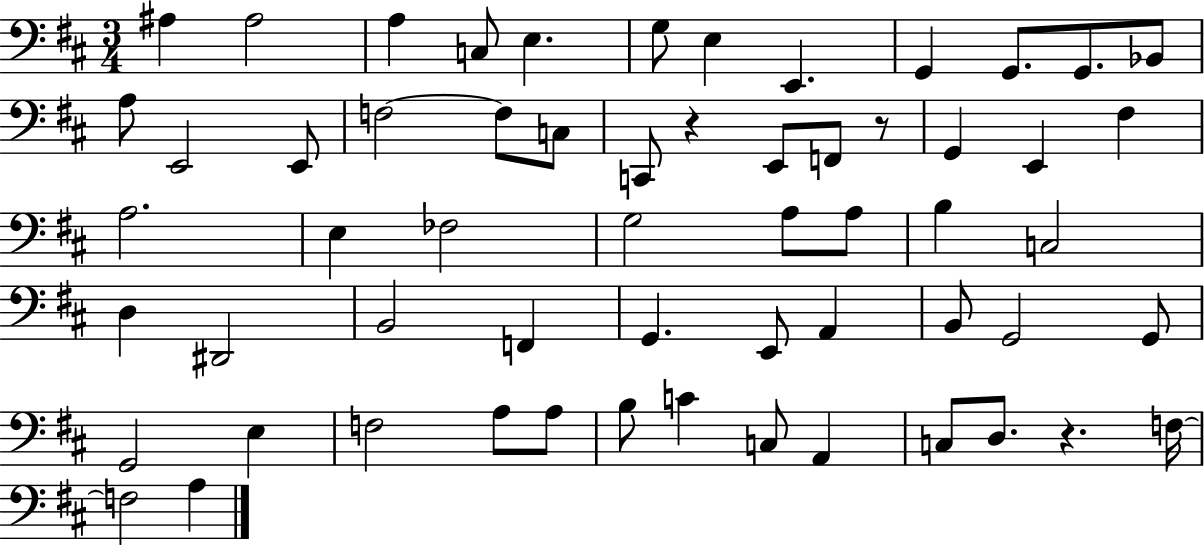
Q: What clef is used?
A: bass